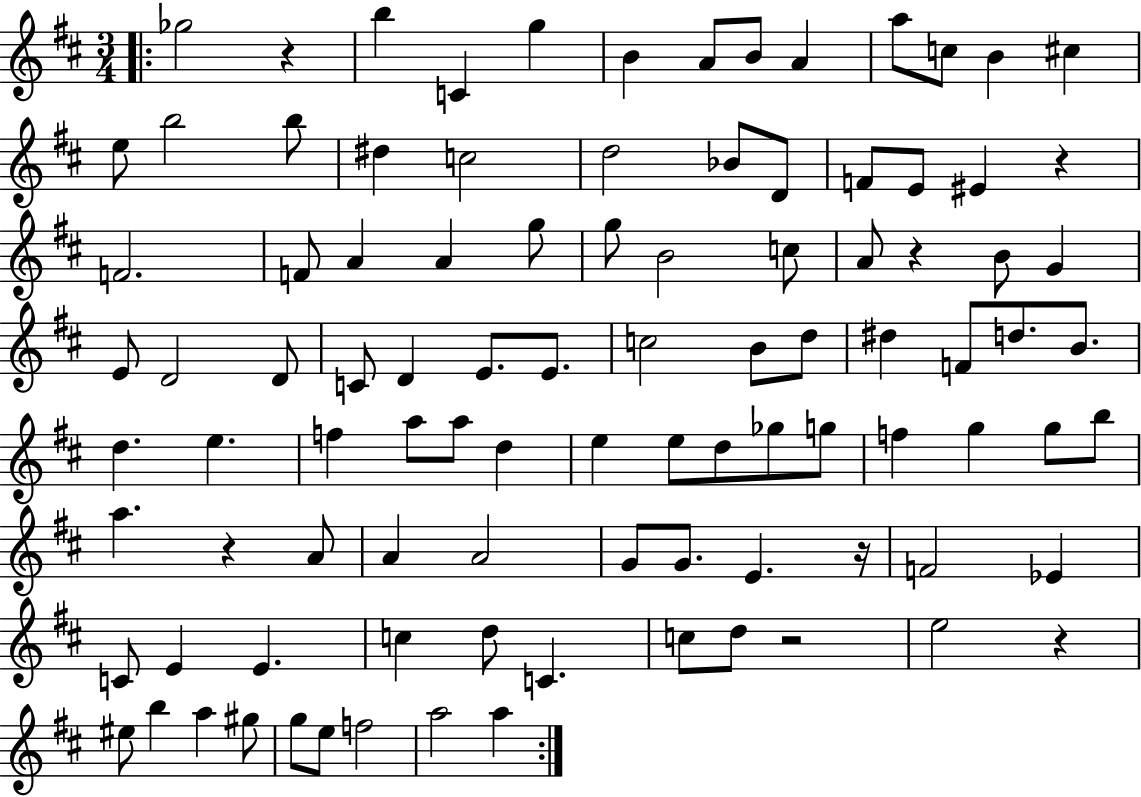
{
  \clef treble
  \numericTimeSignature
  \time 3/4
  \key d \major
  \repeat volta 2 { \bar ".|:" ges''2 r4 | b''4 c'4 g''4 | b'4 a'8 b'8 a'4 | a''8 c''8 b'4 cis''4 | \break e''8 b''2 b''8 | dis''4 c''2 | d''2 bes'8 d'8 | f'8 e'8 eis'4 r4 | \break f'2. | f'8 a'4 a'4 g''8 | g''8 b'2 c''8 | a'8 r4 b'8 g'4 | \break e'8 d'2 d'8 | c'8 d'4 e'8. e'8. | c''2 b'8 d''8 | dis''4 f'8 d''8. b'8. | \break d''4. e''4. | f''4 a''8 a''8 d''4 | e''4 e''8 d''8 ges''8 g''8 | f''4 g''4 g''8 b''8 | \break a''4. r4 a'8 | a'4 a'2 | g'8 g'8. e'4. r16 | f'2 ees'4 | \break c'8 e'4 e'4. | c''4 d''8 c'4. | c''8 d''8 r2 | e''2 r4 | \break eis''8 b''4 a''4 gis''8 | g''8 e''8 f''2 | a''2 a''4 | }
}